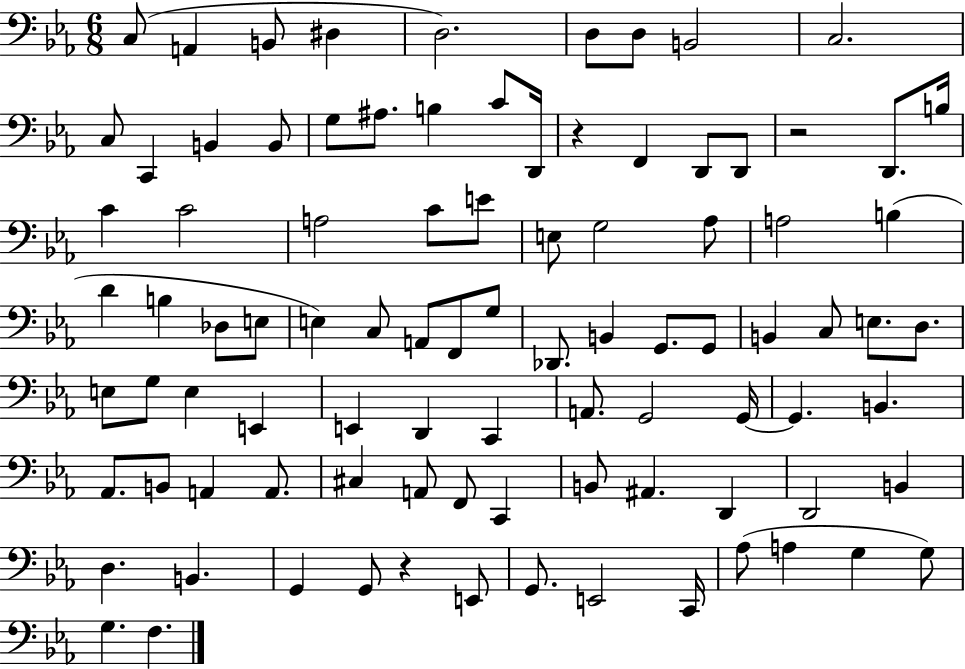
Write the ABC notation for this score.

X:1
T:
M:6/8
L:1/8
K:Eb clef=bass
(C, =A,,2 =B,, ^D,2 | D,6) | D, D, =B,,4 | C,6 |
C, C,,2 =B,,2 =B,, | G, ^A,3/2 =B,2 C D,,/2 | z2 F,,2 D,, D,, | z4 D,,3/2 =B,/2 |
C2 C4 | =A,4 C =E | =E, G,4 A, | =A,4 (=B,2 |
D2 =B,2 _D, =E, | =E,2) C, =A,, F,, G, | _D,,3/2 =B,,2 G,,3/2 G,, | =B,,2 C, =E,3/2 D,3/2 |
=E, G, =E,2 =E,,2 | =E,,2 D,,2 C,,2 | =A,,3/2 G,,4 G,,/2- | G,,3 =B,,3 |
A,,3/2 =B,, =A,,2 =A,,3/2 | ^C,2 =A,, F,, =C,,2 | =B,, ^A,,3 D,,2 | D,,4 =B,,2 |
D,3 =B,,3 | G,,2 G,, z2 =E,, | G,,3/2 =E,,4 C,,/2 | (A, =A,2 G,2 G,) |
G,3 F,3 |]